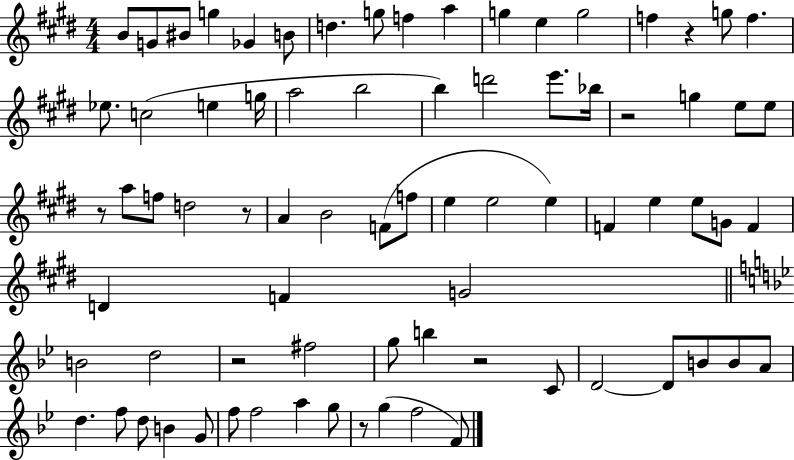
B4/e G4/e B#4/e G5/q Gb4/q B4/e D5/q. G5/e F5/q A5/q G5/q E5/q G5/h F5/q R/q G5/e F5/q. Eb5/e. C5/h E5/q G5/s A5/h B5/h B5/q D6/h E6/e. Bb5/s R/h G5/q E5/e E5/e R/e A5/e F5/e D5/h R/e A4/q B4/h F4/e F5/e E5/q E5/h E5/q F4/q E5/q E5/e G4/e F4/q D4/q F4/q G4/h B4/h D5/h R/h F#5/h G5/e B5/q R/h C4/e D4/h D4/e B4/e B4/e A4/e D5/q. F5/e D5/e B4/q G4/e F5/e F5/h A5/q G5/e R/e G5/q F5/h F4/e